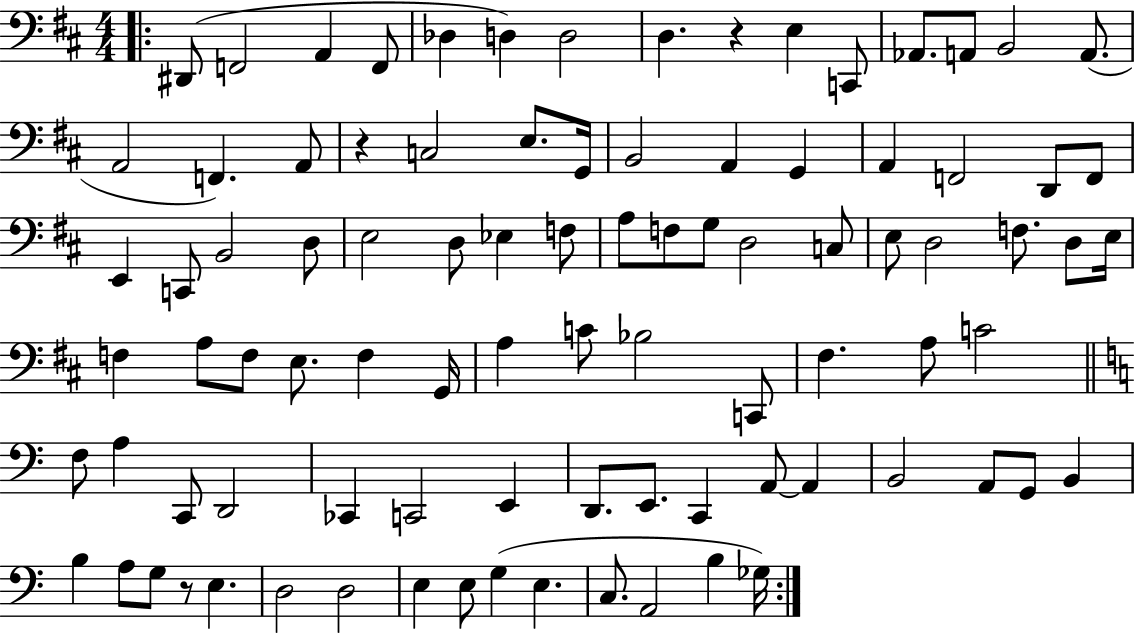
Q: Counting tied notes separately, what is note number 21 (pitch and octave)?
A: B2